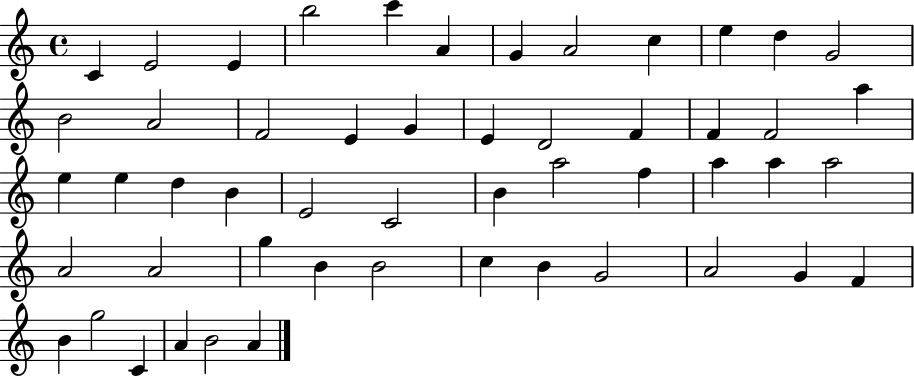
X:1
T:
M:C
L:1/8
K:C
C2 E4 E2 | b4 c'2 A2 | G2 A4 c2 | e2 d2 G4 |
B4 A4 | F4 E2 G2 | E2 D4 F2 | F2 F4 a2 |
e2 e2 d2 B2 | E4 C4 | B2 a4 f2 | a2 a2 a4 |
A4 A4 | g2 B2 B4 | c2 B2 G4 | A4 G2 F2 |
B2 g4 C2 | A2 B4 A2 |]